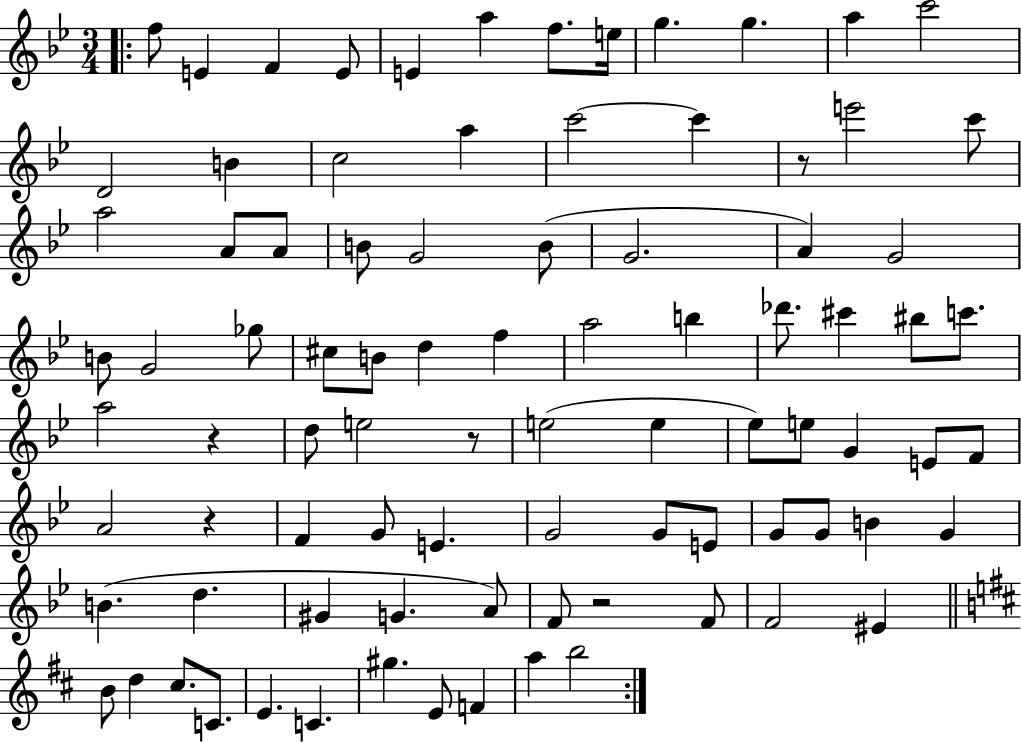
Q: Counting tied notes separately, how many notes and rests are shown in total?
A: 88